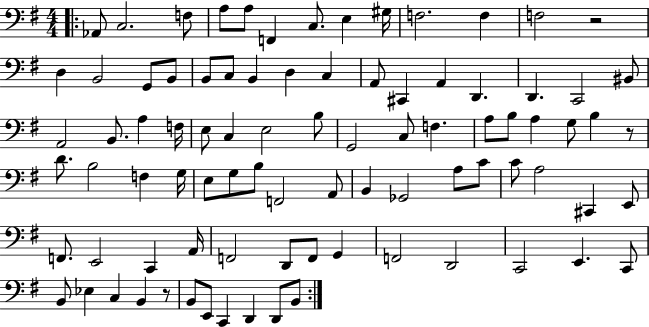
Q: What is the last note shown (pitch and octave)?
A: B2